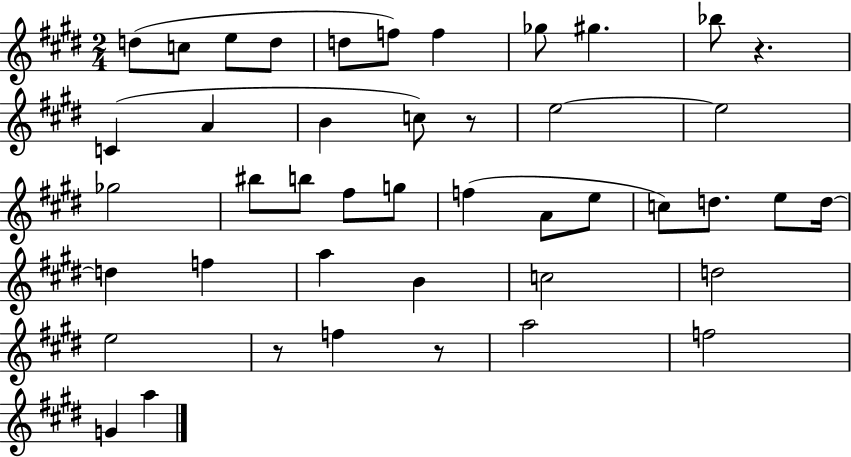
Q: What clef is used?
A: treble